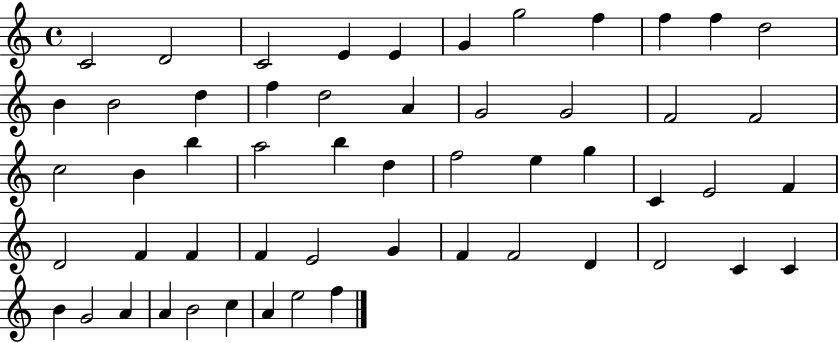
{
  \clef treble
  \time 4/4
  \defaultTimeSignature
  \key c \major
  c'2 d'2 | c'2 e'4 e'4 | g'4 g''2 f''4 | f''4 f''4 d''2 | \break b'4 b'2 d''4 | f''4 d''2 a'4 | g'2 g'2 | f'2 f'2 | \break c''2 b'4 b''4 | a''2 b''4 d''4 | f''2 e''4 g''4 | c'4 e'2 f'4 | \break d'2 f'4 f'4 | f'4 e'2 g'4 | f'4 f'2 d'4 | d'2 c'4 c'4 | \break b'4 g'2 a'4 | a'4 b'2 c''4 | a'4 e''2 f''4 | \bar "|."
}